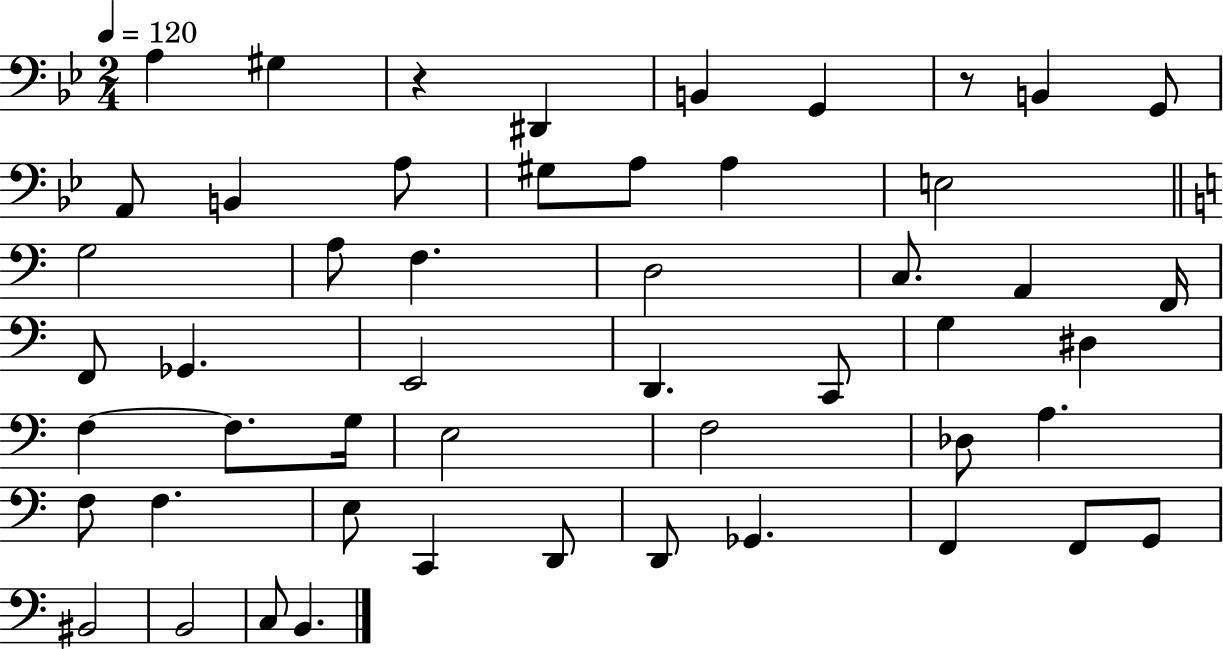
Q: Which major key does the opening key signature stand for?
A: Bb major